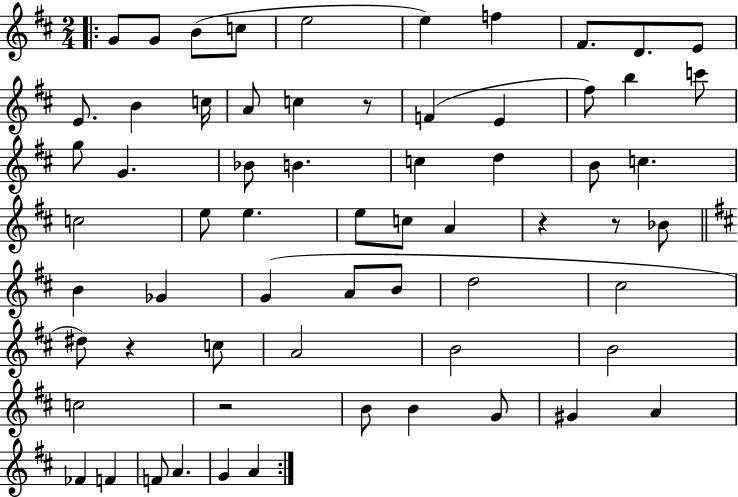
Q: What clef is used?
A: treble